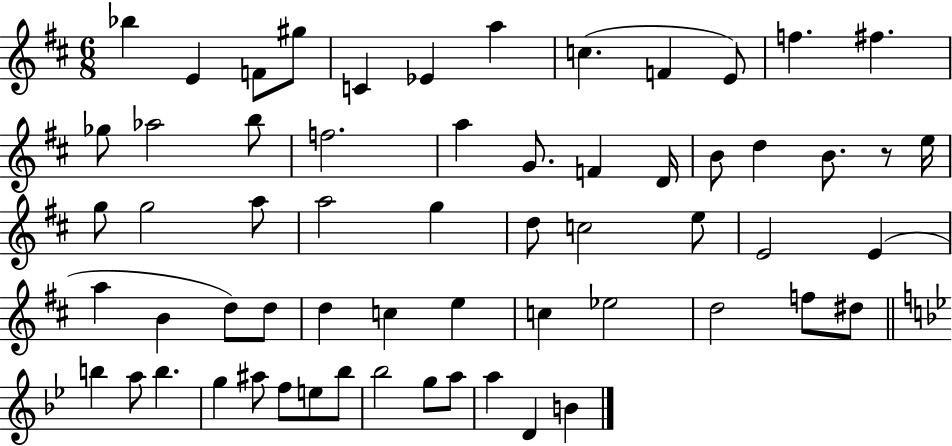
Bb5/q E4/q F4/e G#5/e C4/q Eb4/q A5/q C5/q. F4/q E4/e F5/q. F#5/q. Gb5/e Ab5/h B5/e F5/h. A5/q G4/e. F4/q D4/s B4/e D5/q B4/e. R/e E5/s G5/e G5/h A5/e A5/h G5/q D5/e C5/h E5/e E4/h E4/q A5/q B4/q D5/e D5/e D5/q C5/q E5/q C5/q Eb5/h D5/h F5/e D#5/e B5/q A5/e B5/q. G5/q A#5/e F5/e E5/e Bb5/e Bb5/h G5/e A5/e A5/q D4/q B4/q